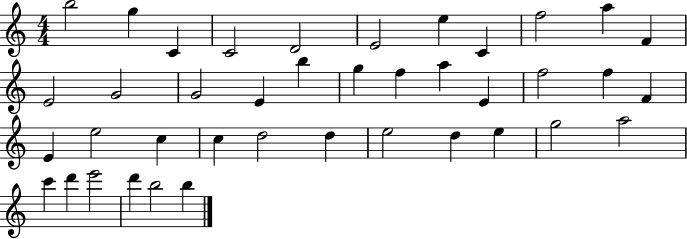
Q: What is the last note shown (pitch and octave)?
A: B5